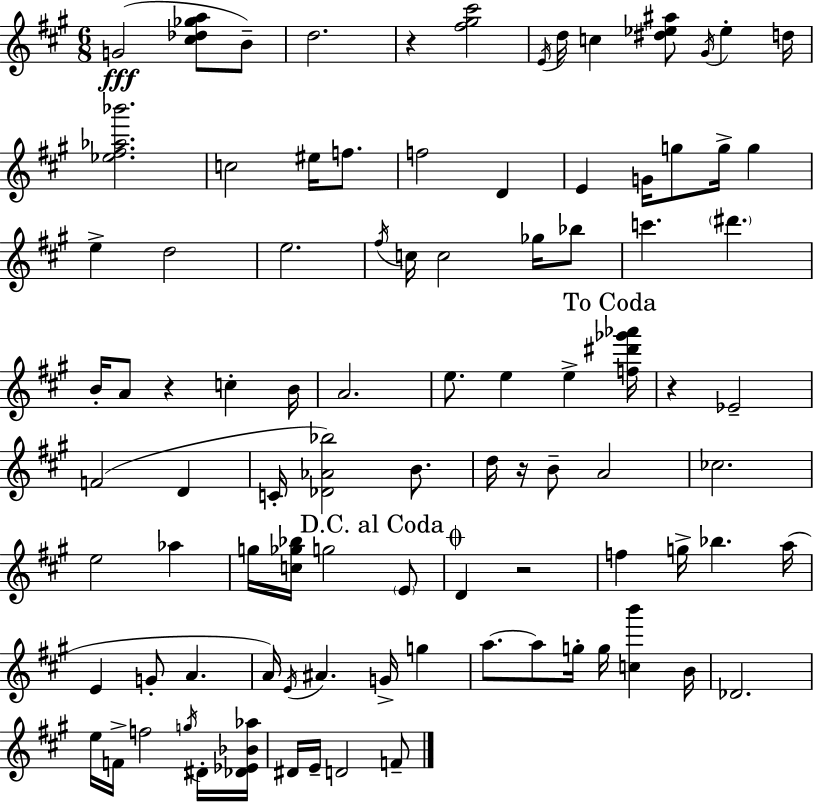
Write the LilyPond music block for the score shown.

{
  \clef treble
  \numericTimeSignature
  \time 6/8
  \key a \major
  g'2(\fff <cis'' des'' ges'' a''>8 b'8--) | d''2. | r4 <fis'' gis'' cis'''>2 | \acciaccatura { e'16 } d''16 c''4 <dis'' ees'' ais''>8 \acciaccatura { gis'16 } ees''4-. d''16 | \break <ees'' fis'' aes'' bes'''>2. | c''2 eis''16 f''8. | f''2 d'4 | e'4 g'16 g''8 g''16-> g''4 | \break e''4-> d''2 | e''2. | \acciaccatura { fis''16 } c''16 c''2 ges''16 bes''8 | c'''4. \parenthesize dis'''4. | \break b'16-. a'8 r4 c''4-. b'16 | a'2. | e''8. e''4 e''4-> <f'' dis''' ges''' aes'''>16 | \once \override Score.RehearsalMark.break-visibility = #begin-of-line-invisible \once \override Score.RehearsalMark.self-alignment-X = #RIGHT \mark "To Coda" r4 ees'2-- | \break f'2( d'4 | c'16-. <des' aes' bes''>2) b'8. | d''16 r16 b'8-- a'2 | ces''2. | \break e''2 aes''4 | g''16 <c'' ges'' bes''>16 g''2 \parenthesize e'8 | \once \override Score.RehearsalMark.break-visibility = #begin-of-line-invisible \once \override Score.RehearsalMark.self-alignment-X = #RIGHT \mark "D.C. al Coda" <>^\markup { \musicglyph "scripts.coda" } d'4 r2 | f''4 g''16-> bes''4. a''16( | \break e'4 g'8-. a'4. | a'16) \acciaccatura { e'16 } ais'4. g'16-> g''4 | a''8.~ a''8 g''16-. g''16 <c'' b'''>4 b'16 | des'2. | \break e''16 f'16-> f''2 \acciaccatura { g''16 } dis'16-. <des' ees' bes' aes''>16 | dis'16 e'16-- d'2 f'8-- | \bar "|."
}